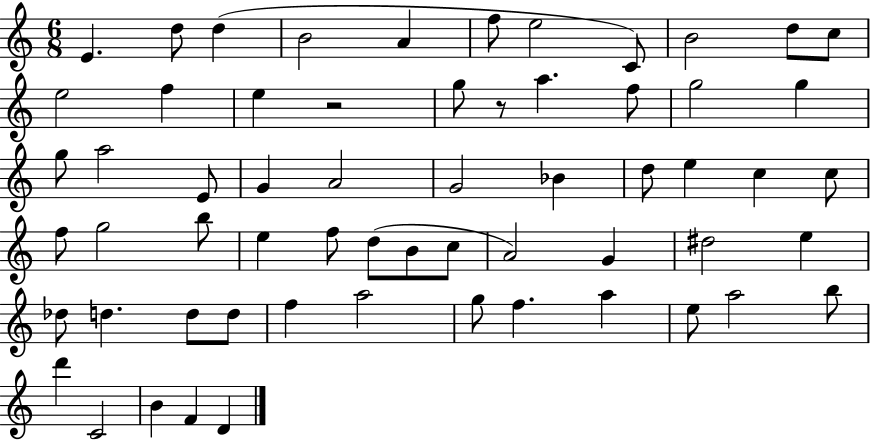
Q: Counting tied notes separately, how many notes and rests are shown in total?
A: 61